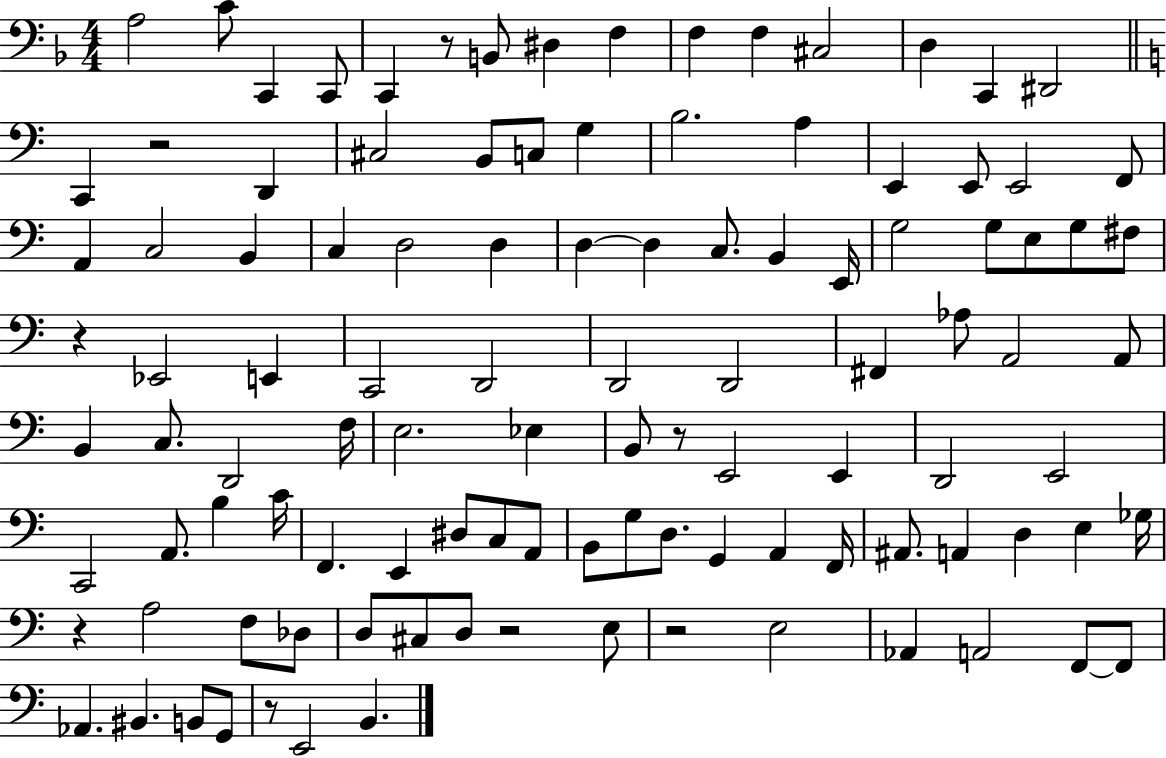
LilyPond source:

{
  \clef bass
  \numericTimeSignature
  \time 4/4
  \key f \major
  a2 c'8 c,4 c,8 | c,4 r8 b,8 dis4 f4 | f4 f4 cis2 | d4 c,4 dis,2 | \break \bar "||" \break \key a \minor c,4 r2 d,4 | cis2 b,8 c8 g4 | b2. a4 | e,4 e,8 e,2 f,8 | \break a,4 c2 b,4 | c4 d2 d4 | d4~ d4 c8. b,4 e,16 | g2 g8 e8 g8 fis8 | \break r4 ees,2 e,4 | c,2 d,2 | d,2 d,2 | fis,4 aes8 a,2 a,8 | \break b,4 c8. d,2 f16 | e2. ees4 | b,8 r8 e,2 e,4 | d,2 e,2 | \break c,2 a,8. b4 c'16 | f,4. e,4 dis8 c8 a,8 | b,8 g8 d8. g,4 a,4 f,16 | ais,8. a,4 d4 e4 ges16 | \break r4 a2 f8 des8 | d8 cis8 d8 r2 e8 | r2 e2 | aes,4 a,2 f,8~ f,8 | \break aes,4. bis,4. b,8 g,8 | r8 e,2 b,4. | \bar "|."
}